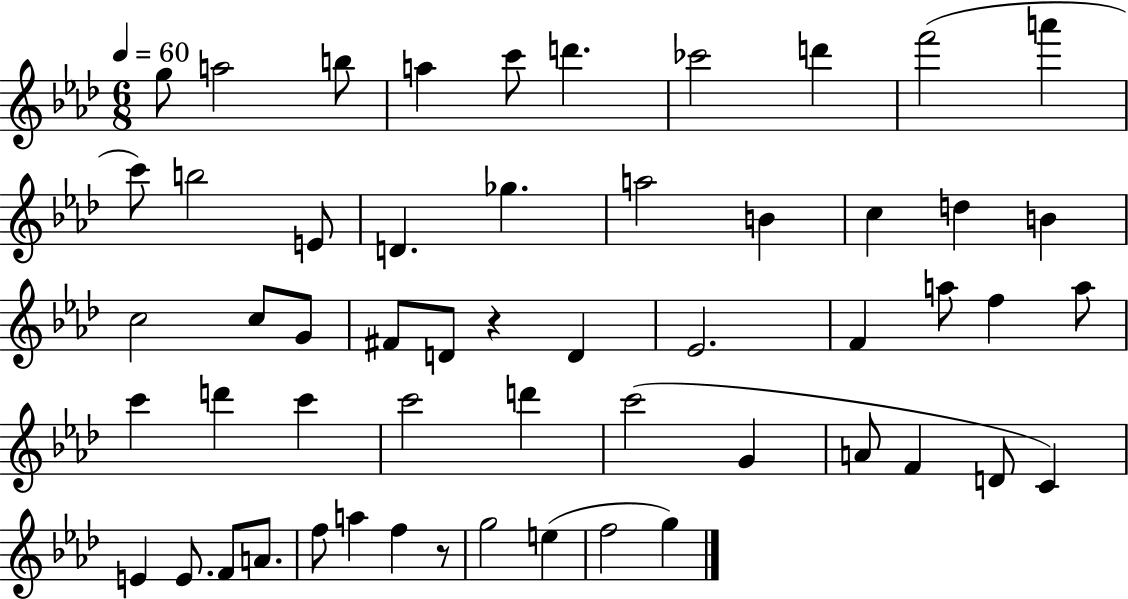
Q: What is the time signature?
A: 6/8